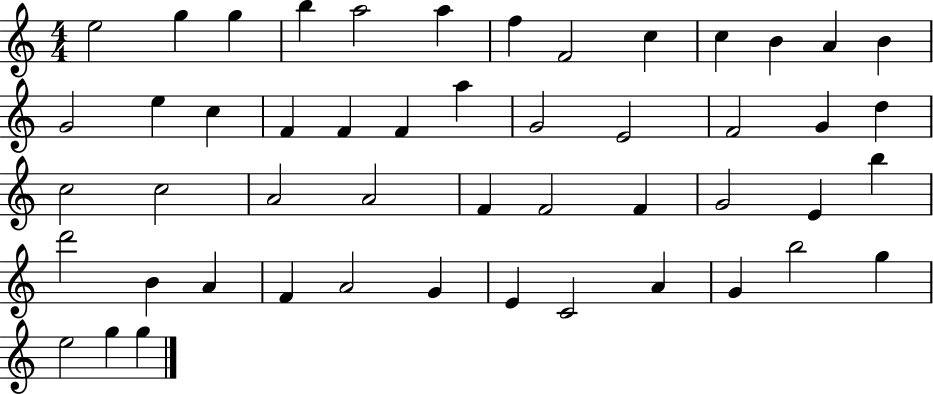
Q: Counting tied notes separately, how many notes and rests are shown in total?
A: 50